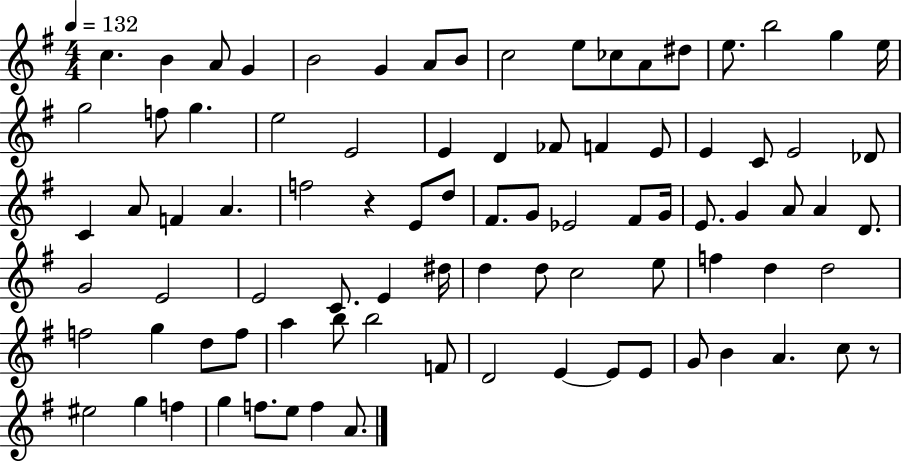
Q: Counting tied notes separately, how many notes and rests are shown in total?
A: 87